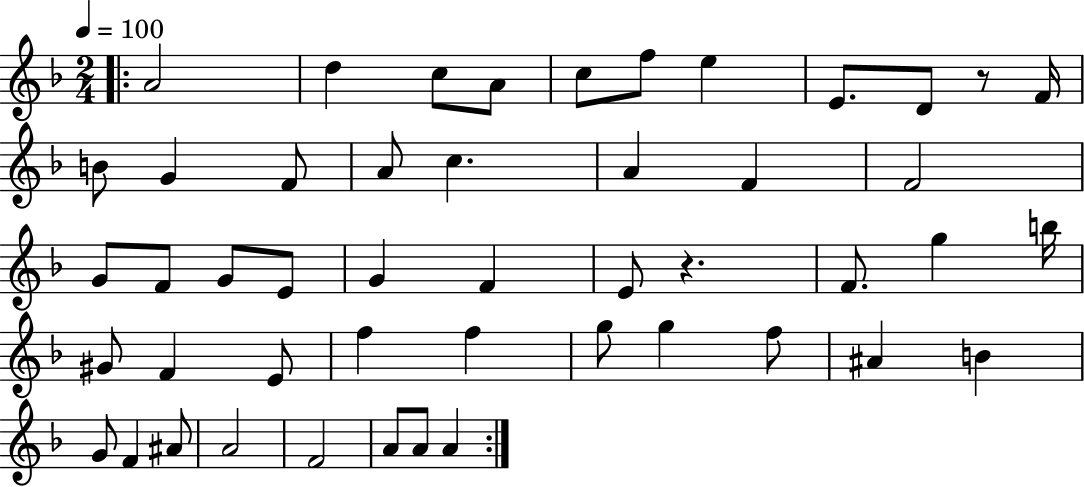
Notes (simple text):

A4/h D5/q C5/e A4/e C5/e F5/e E5/q E4/e. D4/e R/e F4/s B4/e G4/q F4/e A4/e C5/q. A4/q F4/q F4/h G4/e F4/e G4/e E4/e G4/q F4/q E4/e R/q. F4/e. G5/q B5/s G#4/e F4/q E4/e F5/q F5/q G5/e G5/q F5/e A#4/q B4/q G4/e F4/q A#4/e A4/h F4/h A4/e A4/e A4/q